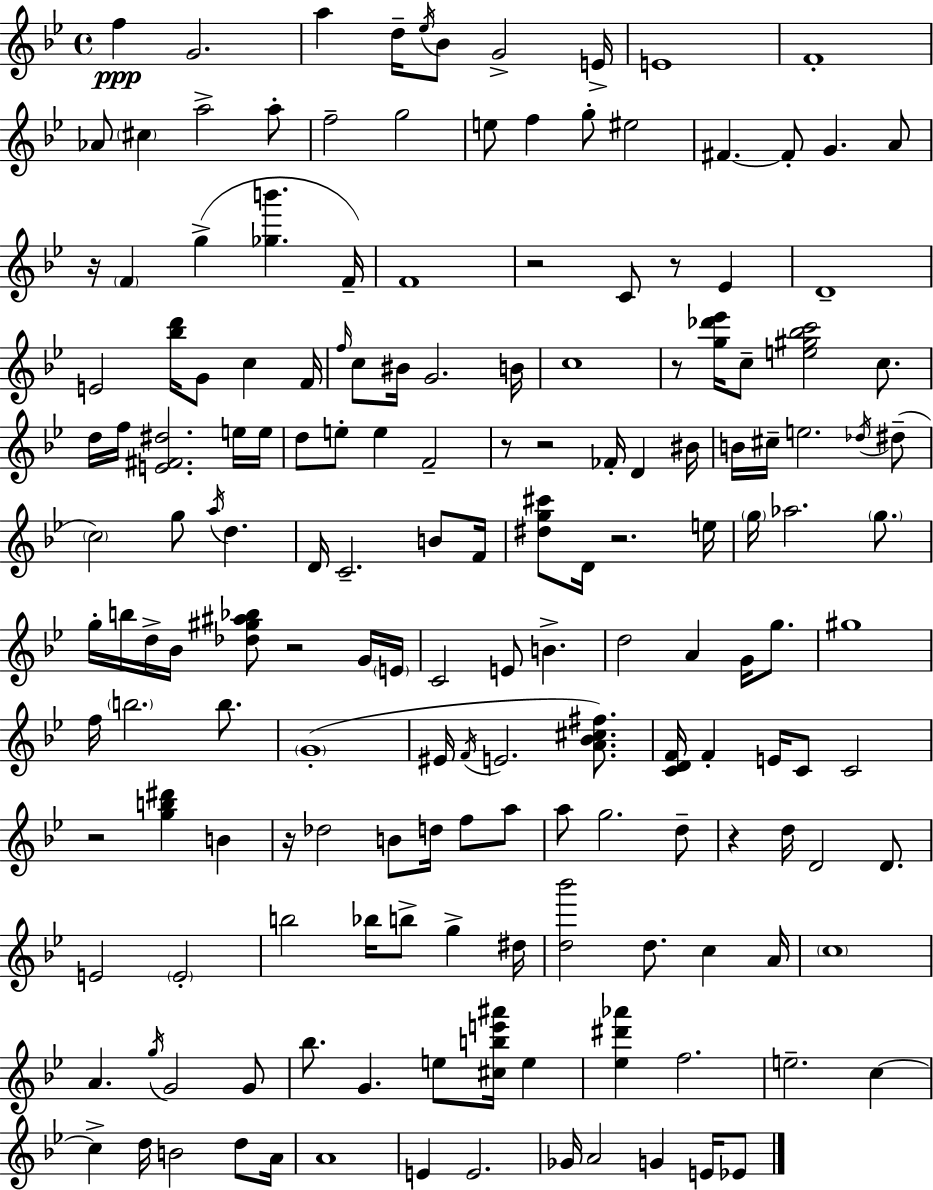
F5/q G4/h. A5/q D5/s {Eb5/s} Bb4/e G4/h E4/s E4/w F4/w Ab4/e C#5/q A5/h A5/e F5/h G5/h E5/e F5/q G5/e E#5/h F#4/q. F#4/e G4/q. A4/e R/s F4/q G5/q [Gb5,B6]/q. F4/s F4/w R/h C4/e R/e Eb4/q D4/w E4/h [Bb5,D6]/s G4/e C5/q F4/s {F5/s} C5/e B#4/s G4/h. B4/s C5/w R/e [G5,Db6,Eb6]/s C5/e [E5,G#5,Bb5,C6]/h C5/e. D5/s F5/s [E4,F#4,D#5]/h. E5/s E5/s D5/e E5/e E5/q F4/h R/e R/h Fb4/s D4/q B#4/s B4/s C#5/s E5/h. {Db5/s} D#5/e C5/h G5/e {A5/s} D5/q. D4/s C4/h. B4/e F4/s [D#5,G5,C#6]/e D4/s R/h. E5/s G5/s Ab5/h. G5/e. G5/s B5/s D5/s Bb4/s [Db5,G#5,A#5,Bb5]/e R/h G4/s E4/s C4/h E4/e B4/q. D5/h A4/q G4/s G5/e. G#5/w F5/s B5/h. B5/e. G4/w E#4/s {F4/s} E4/h. [A4,Bb4,C#5,F#5]/e. [C4,D4,F4]/s F4/q E4/s C4/e C4/h R/h [G5,B5,D#6]/q B4/q R/s Db5/h B4/e D5/s F5/e A5/e A5/e G5/h. D5/e R/q D5/s D4/h D4/e. E4/h E4/h B5/h Bb5/s B5/e G5/q D#5/s [D5,Bb6]/h D5/e. C5/q A4/s C5/w A4/q. {G5/s} G4/h G4/e Bb5/e. G4/q. E5/e [C#5,B5,E6,A#6]/s E5/q [Eb5,D#6,Ab6]/q F5/h. E5/h. C5/q C5/q D5/s B4/h D5/e A4/s A4/w E4/q E4/h. Gb4/s A4/h G4/q E4/s Eb4/e